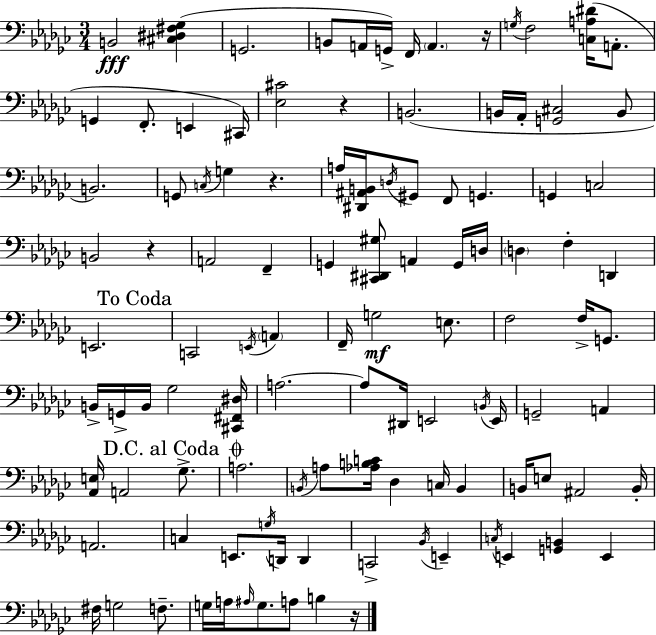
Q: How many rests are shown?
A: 5